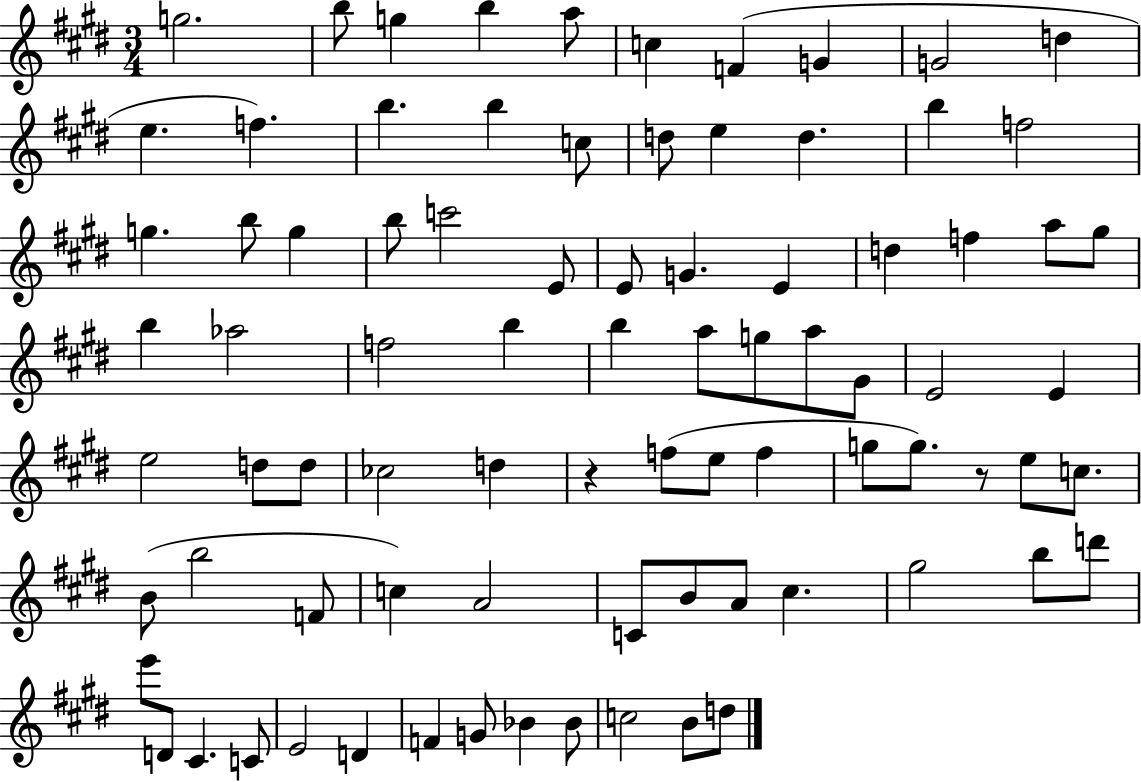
{
  \clef treble
  \numericTimeSignature
  \time 3/4
  \key e \major
  g''2. | b''8 g''4 b''4 a''8 | c''4 f'4( g'4 | g'2 d''4 | \break e''4. f''4.) | b''4. b''4 c''8 | d''8 e''4 d''4. | b''4 f''2 | \break g''4. b''8 g''4 | b''8 c'''2 e'8 | e'8 g'4. e'4 | d''4 f''4 a''8 gis''8 | \break b''4 aes''2 | f''2 b''4 | b''4 a''8 g''8 a''8 gis'8 | e'2 e'4 | \break e''2 d''8 d''8 | ces''2 d''4 | r4 f''8( e''8 f''4 | g''8 g''8.) r8 e''8 c''8. | \break b'8( b''2 f'8 | c''4) a'2 | c'8 b'8 a'8 cis''4. | gis''2 b''8 d'''8 | \break e'''8 d'8 cis'4. c'8 | e'2 d'4 | f'4 g'8 bes'4 bes'8 | c''2 b'8 d''8 | \break \bar "|."
}